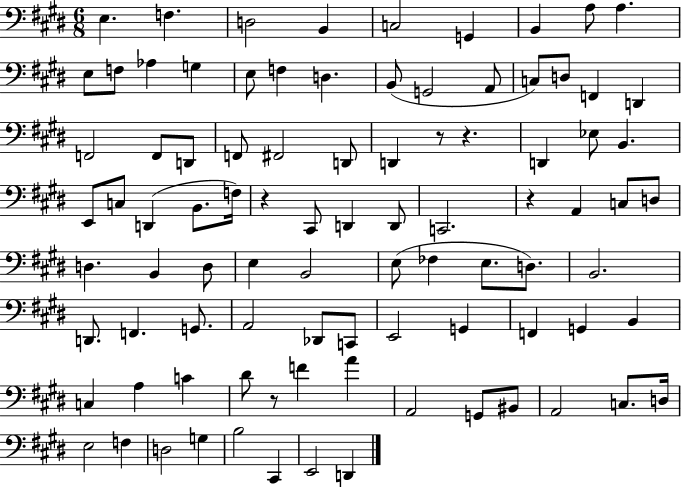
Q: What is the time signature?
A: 6/8